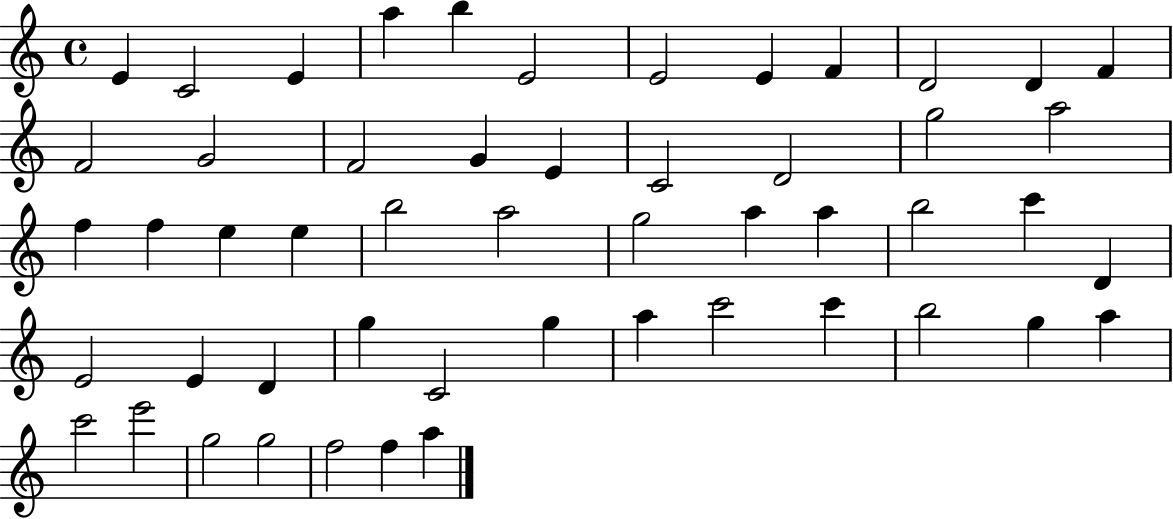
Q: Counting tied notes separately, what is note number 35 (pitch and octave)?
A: E4